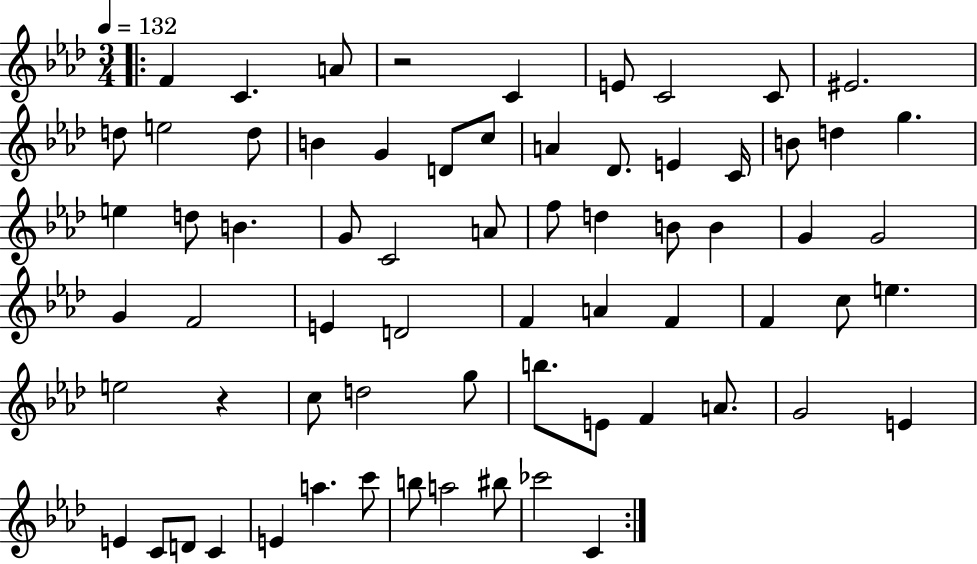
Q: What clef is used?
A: treble